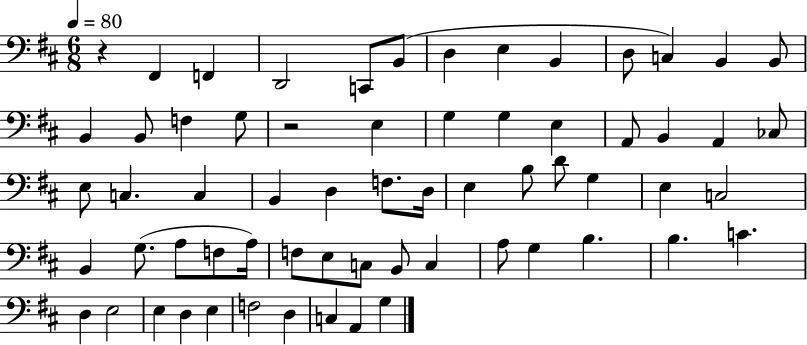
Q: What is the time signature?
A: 6/8